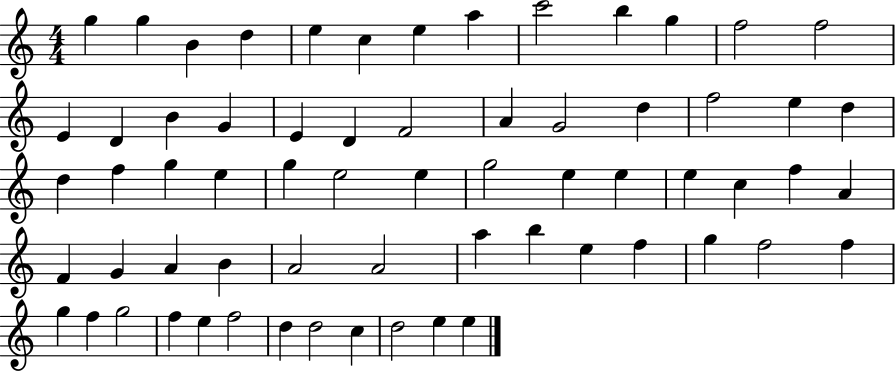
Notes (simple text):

G5/q G5/q B4/q D5/q E5/q C5/q E5/q A5/q C6/h B5/q G5/q F5/h F5/h E4/q D4/q B4/q G4/q E4/q D4/q F4/h A4/q G4/h D5/q F5/h E5/q D5/q D5/q F5/q G5/q E5/q G5/q E5/h E5/q G5/h E5/q E5/q E5/q C5/q F5/q A4/q F4/q G4/q A4/q B4/q A4/h A4/h A5/q B5/q E5/q F5/q G5/q F5/h F5/q G5/q F5/q G5/h F5/q E5/q F5/h D5/q D5/h C5/q D5/h E5/q E5/q